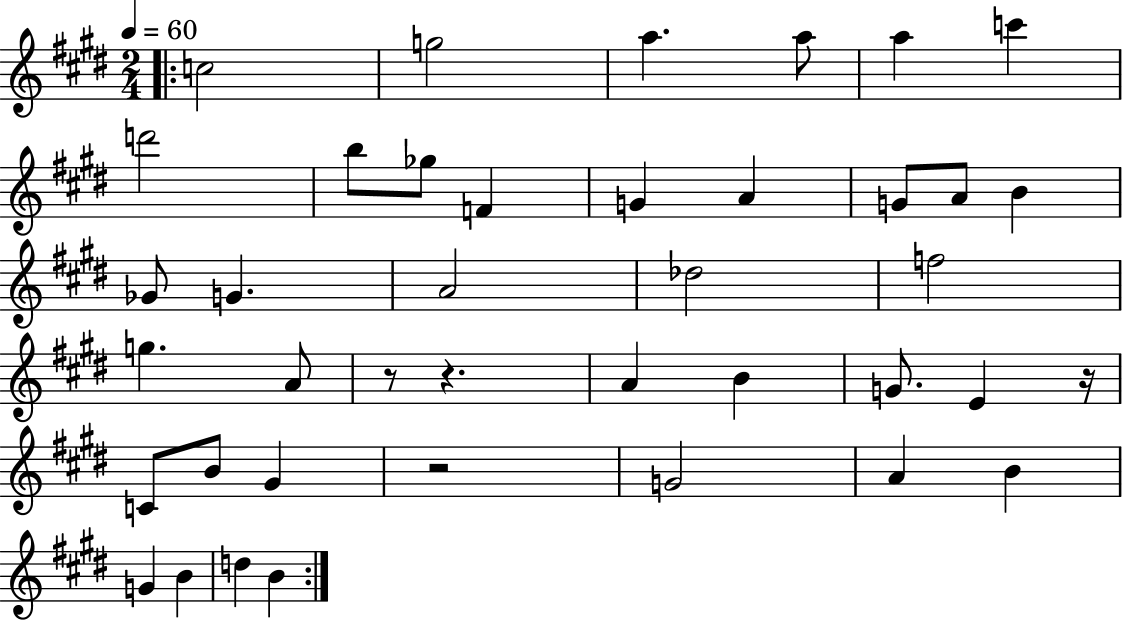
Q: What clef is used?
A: treble